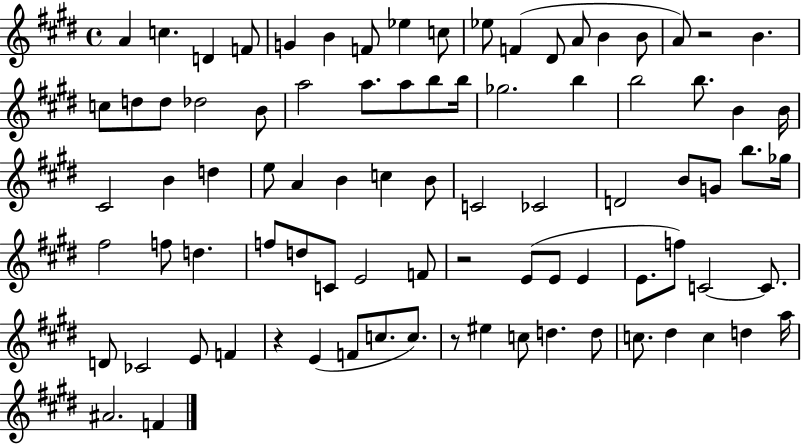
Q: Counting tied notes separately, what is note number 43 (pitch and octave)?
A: Cb4